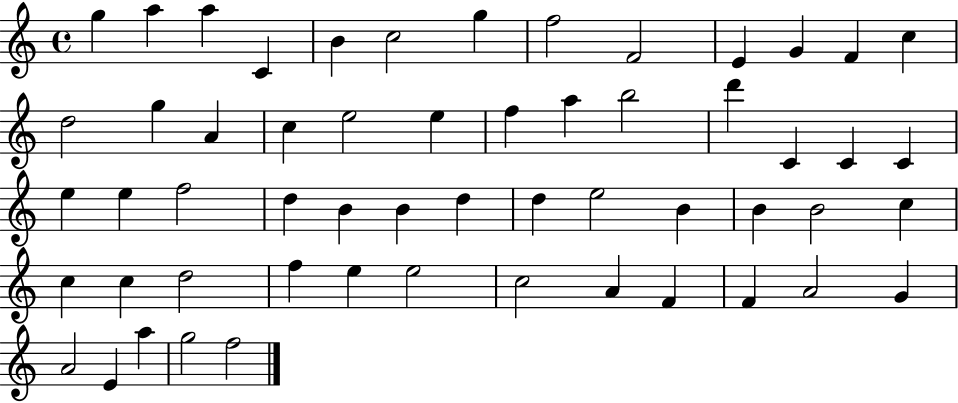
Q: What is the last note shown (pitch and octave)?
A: F5